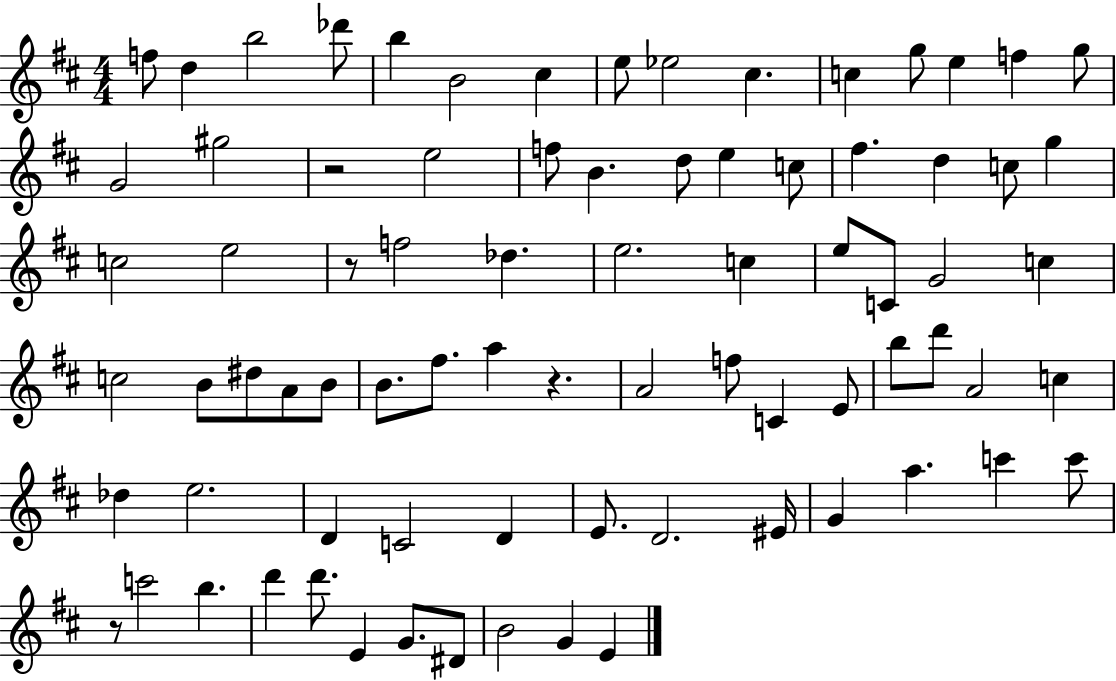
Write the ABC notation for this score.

X:1
T:
M:4/4
L:1/8
K:D
=f d2 b4 _d' | b2 B4 c2 | e _e4 c3 | =c2 g e2 =f2 g |
G4 ^g4 | z4 e4 | =f B3 d e2 =c | f3 d2 =c g2 |
=c4 e4 | z =f4 _d3 | e6 =c2 | e =C G4 =c2 |
=c4 B ^d A B | B3/2 f3/2 a2 z3 | A4 =f =C2 E | b d' A4 =c2 |
_d2 e6 | D2 =C4 D2 | E3/2 D6 ^E/2 | G2 a3 =c'2 =c' |
z =c'4 b3 | d'2 d'3/2 E2 G3/2 ^D | B4 G2 E2 |]